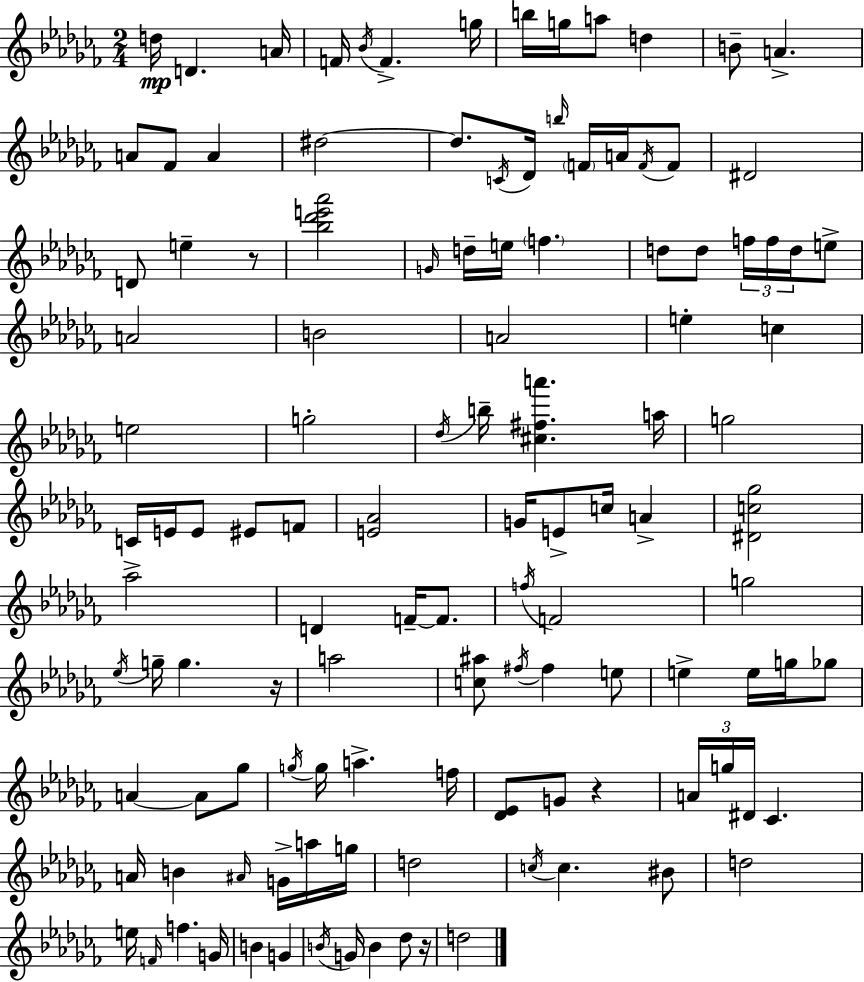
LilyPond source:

{
  \clef treble
  \numericTimeSignature
  \time 2/4
  \key aes \minor
  d''16\mp d'4. a'16 | f'16 \acciaccatura { bes'16 } f'4.-> g''16 | b''16 g''16 a''8 d''4 | b'8-- a'4.-> | \break a'8 fes'8 a'4 | dis''2~ | dis''8. \acciaccatura { c'16 } des'16 \grace { b''16 } \parenthesize f'16 a'16 \acciaccatura { f'16 } f'8 | dis'2 | \break d'8 e''4-- r8 | <bes'' des''' e''' aes'''>2 | \grace { g'16 } d''16-- e''16 \parenthesize f''4. | d''8 d''8 \tuplet 3/2 { f''16 f''16 d''16 } e''8-> | \break a'2 | b'2 | a'2 | e''4-. c''4 | \break e''2 | g''2-. | \acciaccatura { des''16 } b''16-- <cis'' fis'' a'''>4. a''16 | g''2 | \break c'16 e'16 e'8 eis'8 f'8 | <e' aes'>2 | g'16 e'8-> c''16 a'4-> | <dis' c'' ges''>2 | \break aes''2-> | d'4 f'16--~ f'8. | \acciaccatura { f''16 } f'2 | g''2 | \break \acciaccatura { ees''16 } g''16-- g''4. r16 | a''2 | <c'' ais''>8 \acciaccatura { fis''16 } fis''4 e''8 | e''4-> e''16 g''16 ges''8 | \break a'4~ a'8 ges''8 | \acciaccatura { g''16 } g''16 a''4.-> f''16 | <des' ees'>8 g'8 r4 | \tuplet 3/2 { a'16 g''16 dis'16 } ces'4. | \break a'16 b'4 \grace { ais'16 } g'16-> a''16 g''16 | d''2 | \acciaccatura { c''16 } c''4. bis'8 | d''2 | \break e''16 \grace { f'16 } f''4. g'16 | b'4 g'4 | \acciaccatura { b'16 } g'16 b'4 des''8 r16 | d''2 | \break \bar "|."
}